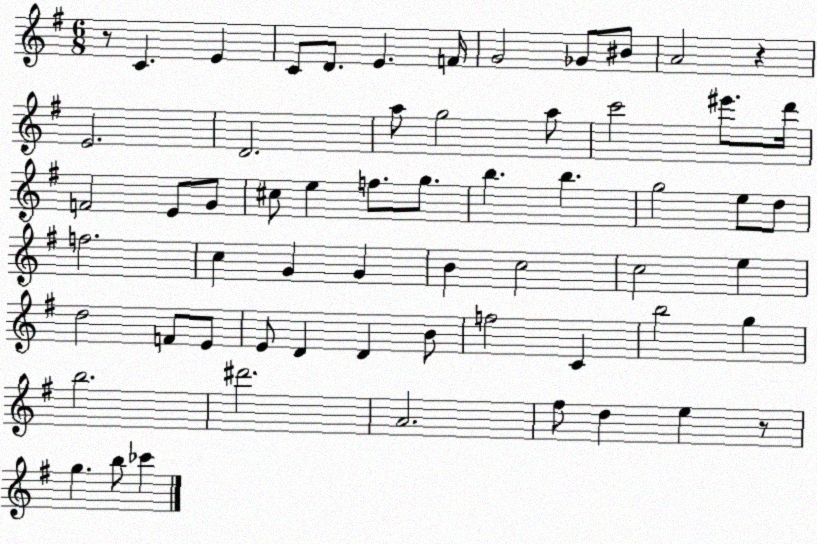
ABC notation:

X:1
T:
M:6/8
L:1/8
K:G
z C3 E2 | C D3/2 E3 =F/2 | G4 _G ^B | A4 z2 |
E6 | D6 | a g4 a | c'4 ^e'3/2 d'/2 |
=F4 E G | ^c e2 =f3/2 g3/2 | b3 b3 | g4 e d |
=f6 | c2 G2 G2 | B2 c4 | c4 e2 |
d4 =F E | E D2 D2 B | =f4 C2 | b4 g2 |
b6 | ^d'6 | A6 | f d2 e2 z |
g3 b _c'2 |]